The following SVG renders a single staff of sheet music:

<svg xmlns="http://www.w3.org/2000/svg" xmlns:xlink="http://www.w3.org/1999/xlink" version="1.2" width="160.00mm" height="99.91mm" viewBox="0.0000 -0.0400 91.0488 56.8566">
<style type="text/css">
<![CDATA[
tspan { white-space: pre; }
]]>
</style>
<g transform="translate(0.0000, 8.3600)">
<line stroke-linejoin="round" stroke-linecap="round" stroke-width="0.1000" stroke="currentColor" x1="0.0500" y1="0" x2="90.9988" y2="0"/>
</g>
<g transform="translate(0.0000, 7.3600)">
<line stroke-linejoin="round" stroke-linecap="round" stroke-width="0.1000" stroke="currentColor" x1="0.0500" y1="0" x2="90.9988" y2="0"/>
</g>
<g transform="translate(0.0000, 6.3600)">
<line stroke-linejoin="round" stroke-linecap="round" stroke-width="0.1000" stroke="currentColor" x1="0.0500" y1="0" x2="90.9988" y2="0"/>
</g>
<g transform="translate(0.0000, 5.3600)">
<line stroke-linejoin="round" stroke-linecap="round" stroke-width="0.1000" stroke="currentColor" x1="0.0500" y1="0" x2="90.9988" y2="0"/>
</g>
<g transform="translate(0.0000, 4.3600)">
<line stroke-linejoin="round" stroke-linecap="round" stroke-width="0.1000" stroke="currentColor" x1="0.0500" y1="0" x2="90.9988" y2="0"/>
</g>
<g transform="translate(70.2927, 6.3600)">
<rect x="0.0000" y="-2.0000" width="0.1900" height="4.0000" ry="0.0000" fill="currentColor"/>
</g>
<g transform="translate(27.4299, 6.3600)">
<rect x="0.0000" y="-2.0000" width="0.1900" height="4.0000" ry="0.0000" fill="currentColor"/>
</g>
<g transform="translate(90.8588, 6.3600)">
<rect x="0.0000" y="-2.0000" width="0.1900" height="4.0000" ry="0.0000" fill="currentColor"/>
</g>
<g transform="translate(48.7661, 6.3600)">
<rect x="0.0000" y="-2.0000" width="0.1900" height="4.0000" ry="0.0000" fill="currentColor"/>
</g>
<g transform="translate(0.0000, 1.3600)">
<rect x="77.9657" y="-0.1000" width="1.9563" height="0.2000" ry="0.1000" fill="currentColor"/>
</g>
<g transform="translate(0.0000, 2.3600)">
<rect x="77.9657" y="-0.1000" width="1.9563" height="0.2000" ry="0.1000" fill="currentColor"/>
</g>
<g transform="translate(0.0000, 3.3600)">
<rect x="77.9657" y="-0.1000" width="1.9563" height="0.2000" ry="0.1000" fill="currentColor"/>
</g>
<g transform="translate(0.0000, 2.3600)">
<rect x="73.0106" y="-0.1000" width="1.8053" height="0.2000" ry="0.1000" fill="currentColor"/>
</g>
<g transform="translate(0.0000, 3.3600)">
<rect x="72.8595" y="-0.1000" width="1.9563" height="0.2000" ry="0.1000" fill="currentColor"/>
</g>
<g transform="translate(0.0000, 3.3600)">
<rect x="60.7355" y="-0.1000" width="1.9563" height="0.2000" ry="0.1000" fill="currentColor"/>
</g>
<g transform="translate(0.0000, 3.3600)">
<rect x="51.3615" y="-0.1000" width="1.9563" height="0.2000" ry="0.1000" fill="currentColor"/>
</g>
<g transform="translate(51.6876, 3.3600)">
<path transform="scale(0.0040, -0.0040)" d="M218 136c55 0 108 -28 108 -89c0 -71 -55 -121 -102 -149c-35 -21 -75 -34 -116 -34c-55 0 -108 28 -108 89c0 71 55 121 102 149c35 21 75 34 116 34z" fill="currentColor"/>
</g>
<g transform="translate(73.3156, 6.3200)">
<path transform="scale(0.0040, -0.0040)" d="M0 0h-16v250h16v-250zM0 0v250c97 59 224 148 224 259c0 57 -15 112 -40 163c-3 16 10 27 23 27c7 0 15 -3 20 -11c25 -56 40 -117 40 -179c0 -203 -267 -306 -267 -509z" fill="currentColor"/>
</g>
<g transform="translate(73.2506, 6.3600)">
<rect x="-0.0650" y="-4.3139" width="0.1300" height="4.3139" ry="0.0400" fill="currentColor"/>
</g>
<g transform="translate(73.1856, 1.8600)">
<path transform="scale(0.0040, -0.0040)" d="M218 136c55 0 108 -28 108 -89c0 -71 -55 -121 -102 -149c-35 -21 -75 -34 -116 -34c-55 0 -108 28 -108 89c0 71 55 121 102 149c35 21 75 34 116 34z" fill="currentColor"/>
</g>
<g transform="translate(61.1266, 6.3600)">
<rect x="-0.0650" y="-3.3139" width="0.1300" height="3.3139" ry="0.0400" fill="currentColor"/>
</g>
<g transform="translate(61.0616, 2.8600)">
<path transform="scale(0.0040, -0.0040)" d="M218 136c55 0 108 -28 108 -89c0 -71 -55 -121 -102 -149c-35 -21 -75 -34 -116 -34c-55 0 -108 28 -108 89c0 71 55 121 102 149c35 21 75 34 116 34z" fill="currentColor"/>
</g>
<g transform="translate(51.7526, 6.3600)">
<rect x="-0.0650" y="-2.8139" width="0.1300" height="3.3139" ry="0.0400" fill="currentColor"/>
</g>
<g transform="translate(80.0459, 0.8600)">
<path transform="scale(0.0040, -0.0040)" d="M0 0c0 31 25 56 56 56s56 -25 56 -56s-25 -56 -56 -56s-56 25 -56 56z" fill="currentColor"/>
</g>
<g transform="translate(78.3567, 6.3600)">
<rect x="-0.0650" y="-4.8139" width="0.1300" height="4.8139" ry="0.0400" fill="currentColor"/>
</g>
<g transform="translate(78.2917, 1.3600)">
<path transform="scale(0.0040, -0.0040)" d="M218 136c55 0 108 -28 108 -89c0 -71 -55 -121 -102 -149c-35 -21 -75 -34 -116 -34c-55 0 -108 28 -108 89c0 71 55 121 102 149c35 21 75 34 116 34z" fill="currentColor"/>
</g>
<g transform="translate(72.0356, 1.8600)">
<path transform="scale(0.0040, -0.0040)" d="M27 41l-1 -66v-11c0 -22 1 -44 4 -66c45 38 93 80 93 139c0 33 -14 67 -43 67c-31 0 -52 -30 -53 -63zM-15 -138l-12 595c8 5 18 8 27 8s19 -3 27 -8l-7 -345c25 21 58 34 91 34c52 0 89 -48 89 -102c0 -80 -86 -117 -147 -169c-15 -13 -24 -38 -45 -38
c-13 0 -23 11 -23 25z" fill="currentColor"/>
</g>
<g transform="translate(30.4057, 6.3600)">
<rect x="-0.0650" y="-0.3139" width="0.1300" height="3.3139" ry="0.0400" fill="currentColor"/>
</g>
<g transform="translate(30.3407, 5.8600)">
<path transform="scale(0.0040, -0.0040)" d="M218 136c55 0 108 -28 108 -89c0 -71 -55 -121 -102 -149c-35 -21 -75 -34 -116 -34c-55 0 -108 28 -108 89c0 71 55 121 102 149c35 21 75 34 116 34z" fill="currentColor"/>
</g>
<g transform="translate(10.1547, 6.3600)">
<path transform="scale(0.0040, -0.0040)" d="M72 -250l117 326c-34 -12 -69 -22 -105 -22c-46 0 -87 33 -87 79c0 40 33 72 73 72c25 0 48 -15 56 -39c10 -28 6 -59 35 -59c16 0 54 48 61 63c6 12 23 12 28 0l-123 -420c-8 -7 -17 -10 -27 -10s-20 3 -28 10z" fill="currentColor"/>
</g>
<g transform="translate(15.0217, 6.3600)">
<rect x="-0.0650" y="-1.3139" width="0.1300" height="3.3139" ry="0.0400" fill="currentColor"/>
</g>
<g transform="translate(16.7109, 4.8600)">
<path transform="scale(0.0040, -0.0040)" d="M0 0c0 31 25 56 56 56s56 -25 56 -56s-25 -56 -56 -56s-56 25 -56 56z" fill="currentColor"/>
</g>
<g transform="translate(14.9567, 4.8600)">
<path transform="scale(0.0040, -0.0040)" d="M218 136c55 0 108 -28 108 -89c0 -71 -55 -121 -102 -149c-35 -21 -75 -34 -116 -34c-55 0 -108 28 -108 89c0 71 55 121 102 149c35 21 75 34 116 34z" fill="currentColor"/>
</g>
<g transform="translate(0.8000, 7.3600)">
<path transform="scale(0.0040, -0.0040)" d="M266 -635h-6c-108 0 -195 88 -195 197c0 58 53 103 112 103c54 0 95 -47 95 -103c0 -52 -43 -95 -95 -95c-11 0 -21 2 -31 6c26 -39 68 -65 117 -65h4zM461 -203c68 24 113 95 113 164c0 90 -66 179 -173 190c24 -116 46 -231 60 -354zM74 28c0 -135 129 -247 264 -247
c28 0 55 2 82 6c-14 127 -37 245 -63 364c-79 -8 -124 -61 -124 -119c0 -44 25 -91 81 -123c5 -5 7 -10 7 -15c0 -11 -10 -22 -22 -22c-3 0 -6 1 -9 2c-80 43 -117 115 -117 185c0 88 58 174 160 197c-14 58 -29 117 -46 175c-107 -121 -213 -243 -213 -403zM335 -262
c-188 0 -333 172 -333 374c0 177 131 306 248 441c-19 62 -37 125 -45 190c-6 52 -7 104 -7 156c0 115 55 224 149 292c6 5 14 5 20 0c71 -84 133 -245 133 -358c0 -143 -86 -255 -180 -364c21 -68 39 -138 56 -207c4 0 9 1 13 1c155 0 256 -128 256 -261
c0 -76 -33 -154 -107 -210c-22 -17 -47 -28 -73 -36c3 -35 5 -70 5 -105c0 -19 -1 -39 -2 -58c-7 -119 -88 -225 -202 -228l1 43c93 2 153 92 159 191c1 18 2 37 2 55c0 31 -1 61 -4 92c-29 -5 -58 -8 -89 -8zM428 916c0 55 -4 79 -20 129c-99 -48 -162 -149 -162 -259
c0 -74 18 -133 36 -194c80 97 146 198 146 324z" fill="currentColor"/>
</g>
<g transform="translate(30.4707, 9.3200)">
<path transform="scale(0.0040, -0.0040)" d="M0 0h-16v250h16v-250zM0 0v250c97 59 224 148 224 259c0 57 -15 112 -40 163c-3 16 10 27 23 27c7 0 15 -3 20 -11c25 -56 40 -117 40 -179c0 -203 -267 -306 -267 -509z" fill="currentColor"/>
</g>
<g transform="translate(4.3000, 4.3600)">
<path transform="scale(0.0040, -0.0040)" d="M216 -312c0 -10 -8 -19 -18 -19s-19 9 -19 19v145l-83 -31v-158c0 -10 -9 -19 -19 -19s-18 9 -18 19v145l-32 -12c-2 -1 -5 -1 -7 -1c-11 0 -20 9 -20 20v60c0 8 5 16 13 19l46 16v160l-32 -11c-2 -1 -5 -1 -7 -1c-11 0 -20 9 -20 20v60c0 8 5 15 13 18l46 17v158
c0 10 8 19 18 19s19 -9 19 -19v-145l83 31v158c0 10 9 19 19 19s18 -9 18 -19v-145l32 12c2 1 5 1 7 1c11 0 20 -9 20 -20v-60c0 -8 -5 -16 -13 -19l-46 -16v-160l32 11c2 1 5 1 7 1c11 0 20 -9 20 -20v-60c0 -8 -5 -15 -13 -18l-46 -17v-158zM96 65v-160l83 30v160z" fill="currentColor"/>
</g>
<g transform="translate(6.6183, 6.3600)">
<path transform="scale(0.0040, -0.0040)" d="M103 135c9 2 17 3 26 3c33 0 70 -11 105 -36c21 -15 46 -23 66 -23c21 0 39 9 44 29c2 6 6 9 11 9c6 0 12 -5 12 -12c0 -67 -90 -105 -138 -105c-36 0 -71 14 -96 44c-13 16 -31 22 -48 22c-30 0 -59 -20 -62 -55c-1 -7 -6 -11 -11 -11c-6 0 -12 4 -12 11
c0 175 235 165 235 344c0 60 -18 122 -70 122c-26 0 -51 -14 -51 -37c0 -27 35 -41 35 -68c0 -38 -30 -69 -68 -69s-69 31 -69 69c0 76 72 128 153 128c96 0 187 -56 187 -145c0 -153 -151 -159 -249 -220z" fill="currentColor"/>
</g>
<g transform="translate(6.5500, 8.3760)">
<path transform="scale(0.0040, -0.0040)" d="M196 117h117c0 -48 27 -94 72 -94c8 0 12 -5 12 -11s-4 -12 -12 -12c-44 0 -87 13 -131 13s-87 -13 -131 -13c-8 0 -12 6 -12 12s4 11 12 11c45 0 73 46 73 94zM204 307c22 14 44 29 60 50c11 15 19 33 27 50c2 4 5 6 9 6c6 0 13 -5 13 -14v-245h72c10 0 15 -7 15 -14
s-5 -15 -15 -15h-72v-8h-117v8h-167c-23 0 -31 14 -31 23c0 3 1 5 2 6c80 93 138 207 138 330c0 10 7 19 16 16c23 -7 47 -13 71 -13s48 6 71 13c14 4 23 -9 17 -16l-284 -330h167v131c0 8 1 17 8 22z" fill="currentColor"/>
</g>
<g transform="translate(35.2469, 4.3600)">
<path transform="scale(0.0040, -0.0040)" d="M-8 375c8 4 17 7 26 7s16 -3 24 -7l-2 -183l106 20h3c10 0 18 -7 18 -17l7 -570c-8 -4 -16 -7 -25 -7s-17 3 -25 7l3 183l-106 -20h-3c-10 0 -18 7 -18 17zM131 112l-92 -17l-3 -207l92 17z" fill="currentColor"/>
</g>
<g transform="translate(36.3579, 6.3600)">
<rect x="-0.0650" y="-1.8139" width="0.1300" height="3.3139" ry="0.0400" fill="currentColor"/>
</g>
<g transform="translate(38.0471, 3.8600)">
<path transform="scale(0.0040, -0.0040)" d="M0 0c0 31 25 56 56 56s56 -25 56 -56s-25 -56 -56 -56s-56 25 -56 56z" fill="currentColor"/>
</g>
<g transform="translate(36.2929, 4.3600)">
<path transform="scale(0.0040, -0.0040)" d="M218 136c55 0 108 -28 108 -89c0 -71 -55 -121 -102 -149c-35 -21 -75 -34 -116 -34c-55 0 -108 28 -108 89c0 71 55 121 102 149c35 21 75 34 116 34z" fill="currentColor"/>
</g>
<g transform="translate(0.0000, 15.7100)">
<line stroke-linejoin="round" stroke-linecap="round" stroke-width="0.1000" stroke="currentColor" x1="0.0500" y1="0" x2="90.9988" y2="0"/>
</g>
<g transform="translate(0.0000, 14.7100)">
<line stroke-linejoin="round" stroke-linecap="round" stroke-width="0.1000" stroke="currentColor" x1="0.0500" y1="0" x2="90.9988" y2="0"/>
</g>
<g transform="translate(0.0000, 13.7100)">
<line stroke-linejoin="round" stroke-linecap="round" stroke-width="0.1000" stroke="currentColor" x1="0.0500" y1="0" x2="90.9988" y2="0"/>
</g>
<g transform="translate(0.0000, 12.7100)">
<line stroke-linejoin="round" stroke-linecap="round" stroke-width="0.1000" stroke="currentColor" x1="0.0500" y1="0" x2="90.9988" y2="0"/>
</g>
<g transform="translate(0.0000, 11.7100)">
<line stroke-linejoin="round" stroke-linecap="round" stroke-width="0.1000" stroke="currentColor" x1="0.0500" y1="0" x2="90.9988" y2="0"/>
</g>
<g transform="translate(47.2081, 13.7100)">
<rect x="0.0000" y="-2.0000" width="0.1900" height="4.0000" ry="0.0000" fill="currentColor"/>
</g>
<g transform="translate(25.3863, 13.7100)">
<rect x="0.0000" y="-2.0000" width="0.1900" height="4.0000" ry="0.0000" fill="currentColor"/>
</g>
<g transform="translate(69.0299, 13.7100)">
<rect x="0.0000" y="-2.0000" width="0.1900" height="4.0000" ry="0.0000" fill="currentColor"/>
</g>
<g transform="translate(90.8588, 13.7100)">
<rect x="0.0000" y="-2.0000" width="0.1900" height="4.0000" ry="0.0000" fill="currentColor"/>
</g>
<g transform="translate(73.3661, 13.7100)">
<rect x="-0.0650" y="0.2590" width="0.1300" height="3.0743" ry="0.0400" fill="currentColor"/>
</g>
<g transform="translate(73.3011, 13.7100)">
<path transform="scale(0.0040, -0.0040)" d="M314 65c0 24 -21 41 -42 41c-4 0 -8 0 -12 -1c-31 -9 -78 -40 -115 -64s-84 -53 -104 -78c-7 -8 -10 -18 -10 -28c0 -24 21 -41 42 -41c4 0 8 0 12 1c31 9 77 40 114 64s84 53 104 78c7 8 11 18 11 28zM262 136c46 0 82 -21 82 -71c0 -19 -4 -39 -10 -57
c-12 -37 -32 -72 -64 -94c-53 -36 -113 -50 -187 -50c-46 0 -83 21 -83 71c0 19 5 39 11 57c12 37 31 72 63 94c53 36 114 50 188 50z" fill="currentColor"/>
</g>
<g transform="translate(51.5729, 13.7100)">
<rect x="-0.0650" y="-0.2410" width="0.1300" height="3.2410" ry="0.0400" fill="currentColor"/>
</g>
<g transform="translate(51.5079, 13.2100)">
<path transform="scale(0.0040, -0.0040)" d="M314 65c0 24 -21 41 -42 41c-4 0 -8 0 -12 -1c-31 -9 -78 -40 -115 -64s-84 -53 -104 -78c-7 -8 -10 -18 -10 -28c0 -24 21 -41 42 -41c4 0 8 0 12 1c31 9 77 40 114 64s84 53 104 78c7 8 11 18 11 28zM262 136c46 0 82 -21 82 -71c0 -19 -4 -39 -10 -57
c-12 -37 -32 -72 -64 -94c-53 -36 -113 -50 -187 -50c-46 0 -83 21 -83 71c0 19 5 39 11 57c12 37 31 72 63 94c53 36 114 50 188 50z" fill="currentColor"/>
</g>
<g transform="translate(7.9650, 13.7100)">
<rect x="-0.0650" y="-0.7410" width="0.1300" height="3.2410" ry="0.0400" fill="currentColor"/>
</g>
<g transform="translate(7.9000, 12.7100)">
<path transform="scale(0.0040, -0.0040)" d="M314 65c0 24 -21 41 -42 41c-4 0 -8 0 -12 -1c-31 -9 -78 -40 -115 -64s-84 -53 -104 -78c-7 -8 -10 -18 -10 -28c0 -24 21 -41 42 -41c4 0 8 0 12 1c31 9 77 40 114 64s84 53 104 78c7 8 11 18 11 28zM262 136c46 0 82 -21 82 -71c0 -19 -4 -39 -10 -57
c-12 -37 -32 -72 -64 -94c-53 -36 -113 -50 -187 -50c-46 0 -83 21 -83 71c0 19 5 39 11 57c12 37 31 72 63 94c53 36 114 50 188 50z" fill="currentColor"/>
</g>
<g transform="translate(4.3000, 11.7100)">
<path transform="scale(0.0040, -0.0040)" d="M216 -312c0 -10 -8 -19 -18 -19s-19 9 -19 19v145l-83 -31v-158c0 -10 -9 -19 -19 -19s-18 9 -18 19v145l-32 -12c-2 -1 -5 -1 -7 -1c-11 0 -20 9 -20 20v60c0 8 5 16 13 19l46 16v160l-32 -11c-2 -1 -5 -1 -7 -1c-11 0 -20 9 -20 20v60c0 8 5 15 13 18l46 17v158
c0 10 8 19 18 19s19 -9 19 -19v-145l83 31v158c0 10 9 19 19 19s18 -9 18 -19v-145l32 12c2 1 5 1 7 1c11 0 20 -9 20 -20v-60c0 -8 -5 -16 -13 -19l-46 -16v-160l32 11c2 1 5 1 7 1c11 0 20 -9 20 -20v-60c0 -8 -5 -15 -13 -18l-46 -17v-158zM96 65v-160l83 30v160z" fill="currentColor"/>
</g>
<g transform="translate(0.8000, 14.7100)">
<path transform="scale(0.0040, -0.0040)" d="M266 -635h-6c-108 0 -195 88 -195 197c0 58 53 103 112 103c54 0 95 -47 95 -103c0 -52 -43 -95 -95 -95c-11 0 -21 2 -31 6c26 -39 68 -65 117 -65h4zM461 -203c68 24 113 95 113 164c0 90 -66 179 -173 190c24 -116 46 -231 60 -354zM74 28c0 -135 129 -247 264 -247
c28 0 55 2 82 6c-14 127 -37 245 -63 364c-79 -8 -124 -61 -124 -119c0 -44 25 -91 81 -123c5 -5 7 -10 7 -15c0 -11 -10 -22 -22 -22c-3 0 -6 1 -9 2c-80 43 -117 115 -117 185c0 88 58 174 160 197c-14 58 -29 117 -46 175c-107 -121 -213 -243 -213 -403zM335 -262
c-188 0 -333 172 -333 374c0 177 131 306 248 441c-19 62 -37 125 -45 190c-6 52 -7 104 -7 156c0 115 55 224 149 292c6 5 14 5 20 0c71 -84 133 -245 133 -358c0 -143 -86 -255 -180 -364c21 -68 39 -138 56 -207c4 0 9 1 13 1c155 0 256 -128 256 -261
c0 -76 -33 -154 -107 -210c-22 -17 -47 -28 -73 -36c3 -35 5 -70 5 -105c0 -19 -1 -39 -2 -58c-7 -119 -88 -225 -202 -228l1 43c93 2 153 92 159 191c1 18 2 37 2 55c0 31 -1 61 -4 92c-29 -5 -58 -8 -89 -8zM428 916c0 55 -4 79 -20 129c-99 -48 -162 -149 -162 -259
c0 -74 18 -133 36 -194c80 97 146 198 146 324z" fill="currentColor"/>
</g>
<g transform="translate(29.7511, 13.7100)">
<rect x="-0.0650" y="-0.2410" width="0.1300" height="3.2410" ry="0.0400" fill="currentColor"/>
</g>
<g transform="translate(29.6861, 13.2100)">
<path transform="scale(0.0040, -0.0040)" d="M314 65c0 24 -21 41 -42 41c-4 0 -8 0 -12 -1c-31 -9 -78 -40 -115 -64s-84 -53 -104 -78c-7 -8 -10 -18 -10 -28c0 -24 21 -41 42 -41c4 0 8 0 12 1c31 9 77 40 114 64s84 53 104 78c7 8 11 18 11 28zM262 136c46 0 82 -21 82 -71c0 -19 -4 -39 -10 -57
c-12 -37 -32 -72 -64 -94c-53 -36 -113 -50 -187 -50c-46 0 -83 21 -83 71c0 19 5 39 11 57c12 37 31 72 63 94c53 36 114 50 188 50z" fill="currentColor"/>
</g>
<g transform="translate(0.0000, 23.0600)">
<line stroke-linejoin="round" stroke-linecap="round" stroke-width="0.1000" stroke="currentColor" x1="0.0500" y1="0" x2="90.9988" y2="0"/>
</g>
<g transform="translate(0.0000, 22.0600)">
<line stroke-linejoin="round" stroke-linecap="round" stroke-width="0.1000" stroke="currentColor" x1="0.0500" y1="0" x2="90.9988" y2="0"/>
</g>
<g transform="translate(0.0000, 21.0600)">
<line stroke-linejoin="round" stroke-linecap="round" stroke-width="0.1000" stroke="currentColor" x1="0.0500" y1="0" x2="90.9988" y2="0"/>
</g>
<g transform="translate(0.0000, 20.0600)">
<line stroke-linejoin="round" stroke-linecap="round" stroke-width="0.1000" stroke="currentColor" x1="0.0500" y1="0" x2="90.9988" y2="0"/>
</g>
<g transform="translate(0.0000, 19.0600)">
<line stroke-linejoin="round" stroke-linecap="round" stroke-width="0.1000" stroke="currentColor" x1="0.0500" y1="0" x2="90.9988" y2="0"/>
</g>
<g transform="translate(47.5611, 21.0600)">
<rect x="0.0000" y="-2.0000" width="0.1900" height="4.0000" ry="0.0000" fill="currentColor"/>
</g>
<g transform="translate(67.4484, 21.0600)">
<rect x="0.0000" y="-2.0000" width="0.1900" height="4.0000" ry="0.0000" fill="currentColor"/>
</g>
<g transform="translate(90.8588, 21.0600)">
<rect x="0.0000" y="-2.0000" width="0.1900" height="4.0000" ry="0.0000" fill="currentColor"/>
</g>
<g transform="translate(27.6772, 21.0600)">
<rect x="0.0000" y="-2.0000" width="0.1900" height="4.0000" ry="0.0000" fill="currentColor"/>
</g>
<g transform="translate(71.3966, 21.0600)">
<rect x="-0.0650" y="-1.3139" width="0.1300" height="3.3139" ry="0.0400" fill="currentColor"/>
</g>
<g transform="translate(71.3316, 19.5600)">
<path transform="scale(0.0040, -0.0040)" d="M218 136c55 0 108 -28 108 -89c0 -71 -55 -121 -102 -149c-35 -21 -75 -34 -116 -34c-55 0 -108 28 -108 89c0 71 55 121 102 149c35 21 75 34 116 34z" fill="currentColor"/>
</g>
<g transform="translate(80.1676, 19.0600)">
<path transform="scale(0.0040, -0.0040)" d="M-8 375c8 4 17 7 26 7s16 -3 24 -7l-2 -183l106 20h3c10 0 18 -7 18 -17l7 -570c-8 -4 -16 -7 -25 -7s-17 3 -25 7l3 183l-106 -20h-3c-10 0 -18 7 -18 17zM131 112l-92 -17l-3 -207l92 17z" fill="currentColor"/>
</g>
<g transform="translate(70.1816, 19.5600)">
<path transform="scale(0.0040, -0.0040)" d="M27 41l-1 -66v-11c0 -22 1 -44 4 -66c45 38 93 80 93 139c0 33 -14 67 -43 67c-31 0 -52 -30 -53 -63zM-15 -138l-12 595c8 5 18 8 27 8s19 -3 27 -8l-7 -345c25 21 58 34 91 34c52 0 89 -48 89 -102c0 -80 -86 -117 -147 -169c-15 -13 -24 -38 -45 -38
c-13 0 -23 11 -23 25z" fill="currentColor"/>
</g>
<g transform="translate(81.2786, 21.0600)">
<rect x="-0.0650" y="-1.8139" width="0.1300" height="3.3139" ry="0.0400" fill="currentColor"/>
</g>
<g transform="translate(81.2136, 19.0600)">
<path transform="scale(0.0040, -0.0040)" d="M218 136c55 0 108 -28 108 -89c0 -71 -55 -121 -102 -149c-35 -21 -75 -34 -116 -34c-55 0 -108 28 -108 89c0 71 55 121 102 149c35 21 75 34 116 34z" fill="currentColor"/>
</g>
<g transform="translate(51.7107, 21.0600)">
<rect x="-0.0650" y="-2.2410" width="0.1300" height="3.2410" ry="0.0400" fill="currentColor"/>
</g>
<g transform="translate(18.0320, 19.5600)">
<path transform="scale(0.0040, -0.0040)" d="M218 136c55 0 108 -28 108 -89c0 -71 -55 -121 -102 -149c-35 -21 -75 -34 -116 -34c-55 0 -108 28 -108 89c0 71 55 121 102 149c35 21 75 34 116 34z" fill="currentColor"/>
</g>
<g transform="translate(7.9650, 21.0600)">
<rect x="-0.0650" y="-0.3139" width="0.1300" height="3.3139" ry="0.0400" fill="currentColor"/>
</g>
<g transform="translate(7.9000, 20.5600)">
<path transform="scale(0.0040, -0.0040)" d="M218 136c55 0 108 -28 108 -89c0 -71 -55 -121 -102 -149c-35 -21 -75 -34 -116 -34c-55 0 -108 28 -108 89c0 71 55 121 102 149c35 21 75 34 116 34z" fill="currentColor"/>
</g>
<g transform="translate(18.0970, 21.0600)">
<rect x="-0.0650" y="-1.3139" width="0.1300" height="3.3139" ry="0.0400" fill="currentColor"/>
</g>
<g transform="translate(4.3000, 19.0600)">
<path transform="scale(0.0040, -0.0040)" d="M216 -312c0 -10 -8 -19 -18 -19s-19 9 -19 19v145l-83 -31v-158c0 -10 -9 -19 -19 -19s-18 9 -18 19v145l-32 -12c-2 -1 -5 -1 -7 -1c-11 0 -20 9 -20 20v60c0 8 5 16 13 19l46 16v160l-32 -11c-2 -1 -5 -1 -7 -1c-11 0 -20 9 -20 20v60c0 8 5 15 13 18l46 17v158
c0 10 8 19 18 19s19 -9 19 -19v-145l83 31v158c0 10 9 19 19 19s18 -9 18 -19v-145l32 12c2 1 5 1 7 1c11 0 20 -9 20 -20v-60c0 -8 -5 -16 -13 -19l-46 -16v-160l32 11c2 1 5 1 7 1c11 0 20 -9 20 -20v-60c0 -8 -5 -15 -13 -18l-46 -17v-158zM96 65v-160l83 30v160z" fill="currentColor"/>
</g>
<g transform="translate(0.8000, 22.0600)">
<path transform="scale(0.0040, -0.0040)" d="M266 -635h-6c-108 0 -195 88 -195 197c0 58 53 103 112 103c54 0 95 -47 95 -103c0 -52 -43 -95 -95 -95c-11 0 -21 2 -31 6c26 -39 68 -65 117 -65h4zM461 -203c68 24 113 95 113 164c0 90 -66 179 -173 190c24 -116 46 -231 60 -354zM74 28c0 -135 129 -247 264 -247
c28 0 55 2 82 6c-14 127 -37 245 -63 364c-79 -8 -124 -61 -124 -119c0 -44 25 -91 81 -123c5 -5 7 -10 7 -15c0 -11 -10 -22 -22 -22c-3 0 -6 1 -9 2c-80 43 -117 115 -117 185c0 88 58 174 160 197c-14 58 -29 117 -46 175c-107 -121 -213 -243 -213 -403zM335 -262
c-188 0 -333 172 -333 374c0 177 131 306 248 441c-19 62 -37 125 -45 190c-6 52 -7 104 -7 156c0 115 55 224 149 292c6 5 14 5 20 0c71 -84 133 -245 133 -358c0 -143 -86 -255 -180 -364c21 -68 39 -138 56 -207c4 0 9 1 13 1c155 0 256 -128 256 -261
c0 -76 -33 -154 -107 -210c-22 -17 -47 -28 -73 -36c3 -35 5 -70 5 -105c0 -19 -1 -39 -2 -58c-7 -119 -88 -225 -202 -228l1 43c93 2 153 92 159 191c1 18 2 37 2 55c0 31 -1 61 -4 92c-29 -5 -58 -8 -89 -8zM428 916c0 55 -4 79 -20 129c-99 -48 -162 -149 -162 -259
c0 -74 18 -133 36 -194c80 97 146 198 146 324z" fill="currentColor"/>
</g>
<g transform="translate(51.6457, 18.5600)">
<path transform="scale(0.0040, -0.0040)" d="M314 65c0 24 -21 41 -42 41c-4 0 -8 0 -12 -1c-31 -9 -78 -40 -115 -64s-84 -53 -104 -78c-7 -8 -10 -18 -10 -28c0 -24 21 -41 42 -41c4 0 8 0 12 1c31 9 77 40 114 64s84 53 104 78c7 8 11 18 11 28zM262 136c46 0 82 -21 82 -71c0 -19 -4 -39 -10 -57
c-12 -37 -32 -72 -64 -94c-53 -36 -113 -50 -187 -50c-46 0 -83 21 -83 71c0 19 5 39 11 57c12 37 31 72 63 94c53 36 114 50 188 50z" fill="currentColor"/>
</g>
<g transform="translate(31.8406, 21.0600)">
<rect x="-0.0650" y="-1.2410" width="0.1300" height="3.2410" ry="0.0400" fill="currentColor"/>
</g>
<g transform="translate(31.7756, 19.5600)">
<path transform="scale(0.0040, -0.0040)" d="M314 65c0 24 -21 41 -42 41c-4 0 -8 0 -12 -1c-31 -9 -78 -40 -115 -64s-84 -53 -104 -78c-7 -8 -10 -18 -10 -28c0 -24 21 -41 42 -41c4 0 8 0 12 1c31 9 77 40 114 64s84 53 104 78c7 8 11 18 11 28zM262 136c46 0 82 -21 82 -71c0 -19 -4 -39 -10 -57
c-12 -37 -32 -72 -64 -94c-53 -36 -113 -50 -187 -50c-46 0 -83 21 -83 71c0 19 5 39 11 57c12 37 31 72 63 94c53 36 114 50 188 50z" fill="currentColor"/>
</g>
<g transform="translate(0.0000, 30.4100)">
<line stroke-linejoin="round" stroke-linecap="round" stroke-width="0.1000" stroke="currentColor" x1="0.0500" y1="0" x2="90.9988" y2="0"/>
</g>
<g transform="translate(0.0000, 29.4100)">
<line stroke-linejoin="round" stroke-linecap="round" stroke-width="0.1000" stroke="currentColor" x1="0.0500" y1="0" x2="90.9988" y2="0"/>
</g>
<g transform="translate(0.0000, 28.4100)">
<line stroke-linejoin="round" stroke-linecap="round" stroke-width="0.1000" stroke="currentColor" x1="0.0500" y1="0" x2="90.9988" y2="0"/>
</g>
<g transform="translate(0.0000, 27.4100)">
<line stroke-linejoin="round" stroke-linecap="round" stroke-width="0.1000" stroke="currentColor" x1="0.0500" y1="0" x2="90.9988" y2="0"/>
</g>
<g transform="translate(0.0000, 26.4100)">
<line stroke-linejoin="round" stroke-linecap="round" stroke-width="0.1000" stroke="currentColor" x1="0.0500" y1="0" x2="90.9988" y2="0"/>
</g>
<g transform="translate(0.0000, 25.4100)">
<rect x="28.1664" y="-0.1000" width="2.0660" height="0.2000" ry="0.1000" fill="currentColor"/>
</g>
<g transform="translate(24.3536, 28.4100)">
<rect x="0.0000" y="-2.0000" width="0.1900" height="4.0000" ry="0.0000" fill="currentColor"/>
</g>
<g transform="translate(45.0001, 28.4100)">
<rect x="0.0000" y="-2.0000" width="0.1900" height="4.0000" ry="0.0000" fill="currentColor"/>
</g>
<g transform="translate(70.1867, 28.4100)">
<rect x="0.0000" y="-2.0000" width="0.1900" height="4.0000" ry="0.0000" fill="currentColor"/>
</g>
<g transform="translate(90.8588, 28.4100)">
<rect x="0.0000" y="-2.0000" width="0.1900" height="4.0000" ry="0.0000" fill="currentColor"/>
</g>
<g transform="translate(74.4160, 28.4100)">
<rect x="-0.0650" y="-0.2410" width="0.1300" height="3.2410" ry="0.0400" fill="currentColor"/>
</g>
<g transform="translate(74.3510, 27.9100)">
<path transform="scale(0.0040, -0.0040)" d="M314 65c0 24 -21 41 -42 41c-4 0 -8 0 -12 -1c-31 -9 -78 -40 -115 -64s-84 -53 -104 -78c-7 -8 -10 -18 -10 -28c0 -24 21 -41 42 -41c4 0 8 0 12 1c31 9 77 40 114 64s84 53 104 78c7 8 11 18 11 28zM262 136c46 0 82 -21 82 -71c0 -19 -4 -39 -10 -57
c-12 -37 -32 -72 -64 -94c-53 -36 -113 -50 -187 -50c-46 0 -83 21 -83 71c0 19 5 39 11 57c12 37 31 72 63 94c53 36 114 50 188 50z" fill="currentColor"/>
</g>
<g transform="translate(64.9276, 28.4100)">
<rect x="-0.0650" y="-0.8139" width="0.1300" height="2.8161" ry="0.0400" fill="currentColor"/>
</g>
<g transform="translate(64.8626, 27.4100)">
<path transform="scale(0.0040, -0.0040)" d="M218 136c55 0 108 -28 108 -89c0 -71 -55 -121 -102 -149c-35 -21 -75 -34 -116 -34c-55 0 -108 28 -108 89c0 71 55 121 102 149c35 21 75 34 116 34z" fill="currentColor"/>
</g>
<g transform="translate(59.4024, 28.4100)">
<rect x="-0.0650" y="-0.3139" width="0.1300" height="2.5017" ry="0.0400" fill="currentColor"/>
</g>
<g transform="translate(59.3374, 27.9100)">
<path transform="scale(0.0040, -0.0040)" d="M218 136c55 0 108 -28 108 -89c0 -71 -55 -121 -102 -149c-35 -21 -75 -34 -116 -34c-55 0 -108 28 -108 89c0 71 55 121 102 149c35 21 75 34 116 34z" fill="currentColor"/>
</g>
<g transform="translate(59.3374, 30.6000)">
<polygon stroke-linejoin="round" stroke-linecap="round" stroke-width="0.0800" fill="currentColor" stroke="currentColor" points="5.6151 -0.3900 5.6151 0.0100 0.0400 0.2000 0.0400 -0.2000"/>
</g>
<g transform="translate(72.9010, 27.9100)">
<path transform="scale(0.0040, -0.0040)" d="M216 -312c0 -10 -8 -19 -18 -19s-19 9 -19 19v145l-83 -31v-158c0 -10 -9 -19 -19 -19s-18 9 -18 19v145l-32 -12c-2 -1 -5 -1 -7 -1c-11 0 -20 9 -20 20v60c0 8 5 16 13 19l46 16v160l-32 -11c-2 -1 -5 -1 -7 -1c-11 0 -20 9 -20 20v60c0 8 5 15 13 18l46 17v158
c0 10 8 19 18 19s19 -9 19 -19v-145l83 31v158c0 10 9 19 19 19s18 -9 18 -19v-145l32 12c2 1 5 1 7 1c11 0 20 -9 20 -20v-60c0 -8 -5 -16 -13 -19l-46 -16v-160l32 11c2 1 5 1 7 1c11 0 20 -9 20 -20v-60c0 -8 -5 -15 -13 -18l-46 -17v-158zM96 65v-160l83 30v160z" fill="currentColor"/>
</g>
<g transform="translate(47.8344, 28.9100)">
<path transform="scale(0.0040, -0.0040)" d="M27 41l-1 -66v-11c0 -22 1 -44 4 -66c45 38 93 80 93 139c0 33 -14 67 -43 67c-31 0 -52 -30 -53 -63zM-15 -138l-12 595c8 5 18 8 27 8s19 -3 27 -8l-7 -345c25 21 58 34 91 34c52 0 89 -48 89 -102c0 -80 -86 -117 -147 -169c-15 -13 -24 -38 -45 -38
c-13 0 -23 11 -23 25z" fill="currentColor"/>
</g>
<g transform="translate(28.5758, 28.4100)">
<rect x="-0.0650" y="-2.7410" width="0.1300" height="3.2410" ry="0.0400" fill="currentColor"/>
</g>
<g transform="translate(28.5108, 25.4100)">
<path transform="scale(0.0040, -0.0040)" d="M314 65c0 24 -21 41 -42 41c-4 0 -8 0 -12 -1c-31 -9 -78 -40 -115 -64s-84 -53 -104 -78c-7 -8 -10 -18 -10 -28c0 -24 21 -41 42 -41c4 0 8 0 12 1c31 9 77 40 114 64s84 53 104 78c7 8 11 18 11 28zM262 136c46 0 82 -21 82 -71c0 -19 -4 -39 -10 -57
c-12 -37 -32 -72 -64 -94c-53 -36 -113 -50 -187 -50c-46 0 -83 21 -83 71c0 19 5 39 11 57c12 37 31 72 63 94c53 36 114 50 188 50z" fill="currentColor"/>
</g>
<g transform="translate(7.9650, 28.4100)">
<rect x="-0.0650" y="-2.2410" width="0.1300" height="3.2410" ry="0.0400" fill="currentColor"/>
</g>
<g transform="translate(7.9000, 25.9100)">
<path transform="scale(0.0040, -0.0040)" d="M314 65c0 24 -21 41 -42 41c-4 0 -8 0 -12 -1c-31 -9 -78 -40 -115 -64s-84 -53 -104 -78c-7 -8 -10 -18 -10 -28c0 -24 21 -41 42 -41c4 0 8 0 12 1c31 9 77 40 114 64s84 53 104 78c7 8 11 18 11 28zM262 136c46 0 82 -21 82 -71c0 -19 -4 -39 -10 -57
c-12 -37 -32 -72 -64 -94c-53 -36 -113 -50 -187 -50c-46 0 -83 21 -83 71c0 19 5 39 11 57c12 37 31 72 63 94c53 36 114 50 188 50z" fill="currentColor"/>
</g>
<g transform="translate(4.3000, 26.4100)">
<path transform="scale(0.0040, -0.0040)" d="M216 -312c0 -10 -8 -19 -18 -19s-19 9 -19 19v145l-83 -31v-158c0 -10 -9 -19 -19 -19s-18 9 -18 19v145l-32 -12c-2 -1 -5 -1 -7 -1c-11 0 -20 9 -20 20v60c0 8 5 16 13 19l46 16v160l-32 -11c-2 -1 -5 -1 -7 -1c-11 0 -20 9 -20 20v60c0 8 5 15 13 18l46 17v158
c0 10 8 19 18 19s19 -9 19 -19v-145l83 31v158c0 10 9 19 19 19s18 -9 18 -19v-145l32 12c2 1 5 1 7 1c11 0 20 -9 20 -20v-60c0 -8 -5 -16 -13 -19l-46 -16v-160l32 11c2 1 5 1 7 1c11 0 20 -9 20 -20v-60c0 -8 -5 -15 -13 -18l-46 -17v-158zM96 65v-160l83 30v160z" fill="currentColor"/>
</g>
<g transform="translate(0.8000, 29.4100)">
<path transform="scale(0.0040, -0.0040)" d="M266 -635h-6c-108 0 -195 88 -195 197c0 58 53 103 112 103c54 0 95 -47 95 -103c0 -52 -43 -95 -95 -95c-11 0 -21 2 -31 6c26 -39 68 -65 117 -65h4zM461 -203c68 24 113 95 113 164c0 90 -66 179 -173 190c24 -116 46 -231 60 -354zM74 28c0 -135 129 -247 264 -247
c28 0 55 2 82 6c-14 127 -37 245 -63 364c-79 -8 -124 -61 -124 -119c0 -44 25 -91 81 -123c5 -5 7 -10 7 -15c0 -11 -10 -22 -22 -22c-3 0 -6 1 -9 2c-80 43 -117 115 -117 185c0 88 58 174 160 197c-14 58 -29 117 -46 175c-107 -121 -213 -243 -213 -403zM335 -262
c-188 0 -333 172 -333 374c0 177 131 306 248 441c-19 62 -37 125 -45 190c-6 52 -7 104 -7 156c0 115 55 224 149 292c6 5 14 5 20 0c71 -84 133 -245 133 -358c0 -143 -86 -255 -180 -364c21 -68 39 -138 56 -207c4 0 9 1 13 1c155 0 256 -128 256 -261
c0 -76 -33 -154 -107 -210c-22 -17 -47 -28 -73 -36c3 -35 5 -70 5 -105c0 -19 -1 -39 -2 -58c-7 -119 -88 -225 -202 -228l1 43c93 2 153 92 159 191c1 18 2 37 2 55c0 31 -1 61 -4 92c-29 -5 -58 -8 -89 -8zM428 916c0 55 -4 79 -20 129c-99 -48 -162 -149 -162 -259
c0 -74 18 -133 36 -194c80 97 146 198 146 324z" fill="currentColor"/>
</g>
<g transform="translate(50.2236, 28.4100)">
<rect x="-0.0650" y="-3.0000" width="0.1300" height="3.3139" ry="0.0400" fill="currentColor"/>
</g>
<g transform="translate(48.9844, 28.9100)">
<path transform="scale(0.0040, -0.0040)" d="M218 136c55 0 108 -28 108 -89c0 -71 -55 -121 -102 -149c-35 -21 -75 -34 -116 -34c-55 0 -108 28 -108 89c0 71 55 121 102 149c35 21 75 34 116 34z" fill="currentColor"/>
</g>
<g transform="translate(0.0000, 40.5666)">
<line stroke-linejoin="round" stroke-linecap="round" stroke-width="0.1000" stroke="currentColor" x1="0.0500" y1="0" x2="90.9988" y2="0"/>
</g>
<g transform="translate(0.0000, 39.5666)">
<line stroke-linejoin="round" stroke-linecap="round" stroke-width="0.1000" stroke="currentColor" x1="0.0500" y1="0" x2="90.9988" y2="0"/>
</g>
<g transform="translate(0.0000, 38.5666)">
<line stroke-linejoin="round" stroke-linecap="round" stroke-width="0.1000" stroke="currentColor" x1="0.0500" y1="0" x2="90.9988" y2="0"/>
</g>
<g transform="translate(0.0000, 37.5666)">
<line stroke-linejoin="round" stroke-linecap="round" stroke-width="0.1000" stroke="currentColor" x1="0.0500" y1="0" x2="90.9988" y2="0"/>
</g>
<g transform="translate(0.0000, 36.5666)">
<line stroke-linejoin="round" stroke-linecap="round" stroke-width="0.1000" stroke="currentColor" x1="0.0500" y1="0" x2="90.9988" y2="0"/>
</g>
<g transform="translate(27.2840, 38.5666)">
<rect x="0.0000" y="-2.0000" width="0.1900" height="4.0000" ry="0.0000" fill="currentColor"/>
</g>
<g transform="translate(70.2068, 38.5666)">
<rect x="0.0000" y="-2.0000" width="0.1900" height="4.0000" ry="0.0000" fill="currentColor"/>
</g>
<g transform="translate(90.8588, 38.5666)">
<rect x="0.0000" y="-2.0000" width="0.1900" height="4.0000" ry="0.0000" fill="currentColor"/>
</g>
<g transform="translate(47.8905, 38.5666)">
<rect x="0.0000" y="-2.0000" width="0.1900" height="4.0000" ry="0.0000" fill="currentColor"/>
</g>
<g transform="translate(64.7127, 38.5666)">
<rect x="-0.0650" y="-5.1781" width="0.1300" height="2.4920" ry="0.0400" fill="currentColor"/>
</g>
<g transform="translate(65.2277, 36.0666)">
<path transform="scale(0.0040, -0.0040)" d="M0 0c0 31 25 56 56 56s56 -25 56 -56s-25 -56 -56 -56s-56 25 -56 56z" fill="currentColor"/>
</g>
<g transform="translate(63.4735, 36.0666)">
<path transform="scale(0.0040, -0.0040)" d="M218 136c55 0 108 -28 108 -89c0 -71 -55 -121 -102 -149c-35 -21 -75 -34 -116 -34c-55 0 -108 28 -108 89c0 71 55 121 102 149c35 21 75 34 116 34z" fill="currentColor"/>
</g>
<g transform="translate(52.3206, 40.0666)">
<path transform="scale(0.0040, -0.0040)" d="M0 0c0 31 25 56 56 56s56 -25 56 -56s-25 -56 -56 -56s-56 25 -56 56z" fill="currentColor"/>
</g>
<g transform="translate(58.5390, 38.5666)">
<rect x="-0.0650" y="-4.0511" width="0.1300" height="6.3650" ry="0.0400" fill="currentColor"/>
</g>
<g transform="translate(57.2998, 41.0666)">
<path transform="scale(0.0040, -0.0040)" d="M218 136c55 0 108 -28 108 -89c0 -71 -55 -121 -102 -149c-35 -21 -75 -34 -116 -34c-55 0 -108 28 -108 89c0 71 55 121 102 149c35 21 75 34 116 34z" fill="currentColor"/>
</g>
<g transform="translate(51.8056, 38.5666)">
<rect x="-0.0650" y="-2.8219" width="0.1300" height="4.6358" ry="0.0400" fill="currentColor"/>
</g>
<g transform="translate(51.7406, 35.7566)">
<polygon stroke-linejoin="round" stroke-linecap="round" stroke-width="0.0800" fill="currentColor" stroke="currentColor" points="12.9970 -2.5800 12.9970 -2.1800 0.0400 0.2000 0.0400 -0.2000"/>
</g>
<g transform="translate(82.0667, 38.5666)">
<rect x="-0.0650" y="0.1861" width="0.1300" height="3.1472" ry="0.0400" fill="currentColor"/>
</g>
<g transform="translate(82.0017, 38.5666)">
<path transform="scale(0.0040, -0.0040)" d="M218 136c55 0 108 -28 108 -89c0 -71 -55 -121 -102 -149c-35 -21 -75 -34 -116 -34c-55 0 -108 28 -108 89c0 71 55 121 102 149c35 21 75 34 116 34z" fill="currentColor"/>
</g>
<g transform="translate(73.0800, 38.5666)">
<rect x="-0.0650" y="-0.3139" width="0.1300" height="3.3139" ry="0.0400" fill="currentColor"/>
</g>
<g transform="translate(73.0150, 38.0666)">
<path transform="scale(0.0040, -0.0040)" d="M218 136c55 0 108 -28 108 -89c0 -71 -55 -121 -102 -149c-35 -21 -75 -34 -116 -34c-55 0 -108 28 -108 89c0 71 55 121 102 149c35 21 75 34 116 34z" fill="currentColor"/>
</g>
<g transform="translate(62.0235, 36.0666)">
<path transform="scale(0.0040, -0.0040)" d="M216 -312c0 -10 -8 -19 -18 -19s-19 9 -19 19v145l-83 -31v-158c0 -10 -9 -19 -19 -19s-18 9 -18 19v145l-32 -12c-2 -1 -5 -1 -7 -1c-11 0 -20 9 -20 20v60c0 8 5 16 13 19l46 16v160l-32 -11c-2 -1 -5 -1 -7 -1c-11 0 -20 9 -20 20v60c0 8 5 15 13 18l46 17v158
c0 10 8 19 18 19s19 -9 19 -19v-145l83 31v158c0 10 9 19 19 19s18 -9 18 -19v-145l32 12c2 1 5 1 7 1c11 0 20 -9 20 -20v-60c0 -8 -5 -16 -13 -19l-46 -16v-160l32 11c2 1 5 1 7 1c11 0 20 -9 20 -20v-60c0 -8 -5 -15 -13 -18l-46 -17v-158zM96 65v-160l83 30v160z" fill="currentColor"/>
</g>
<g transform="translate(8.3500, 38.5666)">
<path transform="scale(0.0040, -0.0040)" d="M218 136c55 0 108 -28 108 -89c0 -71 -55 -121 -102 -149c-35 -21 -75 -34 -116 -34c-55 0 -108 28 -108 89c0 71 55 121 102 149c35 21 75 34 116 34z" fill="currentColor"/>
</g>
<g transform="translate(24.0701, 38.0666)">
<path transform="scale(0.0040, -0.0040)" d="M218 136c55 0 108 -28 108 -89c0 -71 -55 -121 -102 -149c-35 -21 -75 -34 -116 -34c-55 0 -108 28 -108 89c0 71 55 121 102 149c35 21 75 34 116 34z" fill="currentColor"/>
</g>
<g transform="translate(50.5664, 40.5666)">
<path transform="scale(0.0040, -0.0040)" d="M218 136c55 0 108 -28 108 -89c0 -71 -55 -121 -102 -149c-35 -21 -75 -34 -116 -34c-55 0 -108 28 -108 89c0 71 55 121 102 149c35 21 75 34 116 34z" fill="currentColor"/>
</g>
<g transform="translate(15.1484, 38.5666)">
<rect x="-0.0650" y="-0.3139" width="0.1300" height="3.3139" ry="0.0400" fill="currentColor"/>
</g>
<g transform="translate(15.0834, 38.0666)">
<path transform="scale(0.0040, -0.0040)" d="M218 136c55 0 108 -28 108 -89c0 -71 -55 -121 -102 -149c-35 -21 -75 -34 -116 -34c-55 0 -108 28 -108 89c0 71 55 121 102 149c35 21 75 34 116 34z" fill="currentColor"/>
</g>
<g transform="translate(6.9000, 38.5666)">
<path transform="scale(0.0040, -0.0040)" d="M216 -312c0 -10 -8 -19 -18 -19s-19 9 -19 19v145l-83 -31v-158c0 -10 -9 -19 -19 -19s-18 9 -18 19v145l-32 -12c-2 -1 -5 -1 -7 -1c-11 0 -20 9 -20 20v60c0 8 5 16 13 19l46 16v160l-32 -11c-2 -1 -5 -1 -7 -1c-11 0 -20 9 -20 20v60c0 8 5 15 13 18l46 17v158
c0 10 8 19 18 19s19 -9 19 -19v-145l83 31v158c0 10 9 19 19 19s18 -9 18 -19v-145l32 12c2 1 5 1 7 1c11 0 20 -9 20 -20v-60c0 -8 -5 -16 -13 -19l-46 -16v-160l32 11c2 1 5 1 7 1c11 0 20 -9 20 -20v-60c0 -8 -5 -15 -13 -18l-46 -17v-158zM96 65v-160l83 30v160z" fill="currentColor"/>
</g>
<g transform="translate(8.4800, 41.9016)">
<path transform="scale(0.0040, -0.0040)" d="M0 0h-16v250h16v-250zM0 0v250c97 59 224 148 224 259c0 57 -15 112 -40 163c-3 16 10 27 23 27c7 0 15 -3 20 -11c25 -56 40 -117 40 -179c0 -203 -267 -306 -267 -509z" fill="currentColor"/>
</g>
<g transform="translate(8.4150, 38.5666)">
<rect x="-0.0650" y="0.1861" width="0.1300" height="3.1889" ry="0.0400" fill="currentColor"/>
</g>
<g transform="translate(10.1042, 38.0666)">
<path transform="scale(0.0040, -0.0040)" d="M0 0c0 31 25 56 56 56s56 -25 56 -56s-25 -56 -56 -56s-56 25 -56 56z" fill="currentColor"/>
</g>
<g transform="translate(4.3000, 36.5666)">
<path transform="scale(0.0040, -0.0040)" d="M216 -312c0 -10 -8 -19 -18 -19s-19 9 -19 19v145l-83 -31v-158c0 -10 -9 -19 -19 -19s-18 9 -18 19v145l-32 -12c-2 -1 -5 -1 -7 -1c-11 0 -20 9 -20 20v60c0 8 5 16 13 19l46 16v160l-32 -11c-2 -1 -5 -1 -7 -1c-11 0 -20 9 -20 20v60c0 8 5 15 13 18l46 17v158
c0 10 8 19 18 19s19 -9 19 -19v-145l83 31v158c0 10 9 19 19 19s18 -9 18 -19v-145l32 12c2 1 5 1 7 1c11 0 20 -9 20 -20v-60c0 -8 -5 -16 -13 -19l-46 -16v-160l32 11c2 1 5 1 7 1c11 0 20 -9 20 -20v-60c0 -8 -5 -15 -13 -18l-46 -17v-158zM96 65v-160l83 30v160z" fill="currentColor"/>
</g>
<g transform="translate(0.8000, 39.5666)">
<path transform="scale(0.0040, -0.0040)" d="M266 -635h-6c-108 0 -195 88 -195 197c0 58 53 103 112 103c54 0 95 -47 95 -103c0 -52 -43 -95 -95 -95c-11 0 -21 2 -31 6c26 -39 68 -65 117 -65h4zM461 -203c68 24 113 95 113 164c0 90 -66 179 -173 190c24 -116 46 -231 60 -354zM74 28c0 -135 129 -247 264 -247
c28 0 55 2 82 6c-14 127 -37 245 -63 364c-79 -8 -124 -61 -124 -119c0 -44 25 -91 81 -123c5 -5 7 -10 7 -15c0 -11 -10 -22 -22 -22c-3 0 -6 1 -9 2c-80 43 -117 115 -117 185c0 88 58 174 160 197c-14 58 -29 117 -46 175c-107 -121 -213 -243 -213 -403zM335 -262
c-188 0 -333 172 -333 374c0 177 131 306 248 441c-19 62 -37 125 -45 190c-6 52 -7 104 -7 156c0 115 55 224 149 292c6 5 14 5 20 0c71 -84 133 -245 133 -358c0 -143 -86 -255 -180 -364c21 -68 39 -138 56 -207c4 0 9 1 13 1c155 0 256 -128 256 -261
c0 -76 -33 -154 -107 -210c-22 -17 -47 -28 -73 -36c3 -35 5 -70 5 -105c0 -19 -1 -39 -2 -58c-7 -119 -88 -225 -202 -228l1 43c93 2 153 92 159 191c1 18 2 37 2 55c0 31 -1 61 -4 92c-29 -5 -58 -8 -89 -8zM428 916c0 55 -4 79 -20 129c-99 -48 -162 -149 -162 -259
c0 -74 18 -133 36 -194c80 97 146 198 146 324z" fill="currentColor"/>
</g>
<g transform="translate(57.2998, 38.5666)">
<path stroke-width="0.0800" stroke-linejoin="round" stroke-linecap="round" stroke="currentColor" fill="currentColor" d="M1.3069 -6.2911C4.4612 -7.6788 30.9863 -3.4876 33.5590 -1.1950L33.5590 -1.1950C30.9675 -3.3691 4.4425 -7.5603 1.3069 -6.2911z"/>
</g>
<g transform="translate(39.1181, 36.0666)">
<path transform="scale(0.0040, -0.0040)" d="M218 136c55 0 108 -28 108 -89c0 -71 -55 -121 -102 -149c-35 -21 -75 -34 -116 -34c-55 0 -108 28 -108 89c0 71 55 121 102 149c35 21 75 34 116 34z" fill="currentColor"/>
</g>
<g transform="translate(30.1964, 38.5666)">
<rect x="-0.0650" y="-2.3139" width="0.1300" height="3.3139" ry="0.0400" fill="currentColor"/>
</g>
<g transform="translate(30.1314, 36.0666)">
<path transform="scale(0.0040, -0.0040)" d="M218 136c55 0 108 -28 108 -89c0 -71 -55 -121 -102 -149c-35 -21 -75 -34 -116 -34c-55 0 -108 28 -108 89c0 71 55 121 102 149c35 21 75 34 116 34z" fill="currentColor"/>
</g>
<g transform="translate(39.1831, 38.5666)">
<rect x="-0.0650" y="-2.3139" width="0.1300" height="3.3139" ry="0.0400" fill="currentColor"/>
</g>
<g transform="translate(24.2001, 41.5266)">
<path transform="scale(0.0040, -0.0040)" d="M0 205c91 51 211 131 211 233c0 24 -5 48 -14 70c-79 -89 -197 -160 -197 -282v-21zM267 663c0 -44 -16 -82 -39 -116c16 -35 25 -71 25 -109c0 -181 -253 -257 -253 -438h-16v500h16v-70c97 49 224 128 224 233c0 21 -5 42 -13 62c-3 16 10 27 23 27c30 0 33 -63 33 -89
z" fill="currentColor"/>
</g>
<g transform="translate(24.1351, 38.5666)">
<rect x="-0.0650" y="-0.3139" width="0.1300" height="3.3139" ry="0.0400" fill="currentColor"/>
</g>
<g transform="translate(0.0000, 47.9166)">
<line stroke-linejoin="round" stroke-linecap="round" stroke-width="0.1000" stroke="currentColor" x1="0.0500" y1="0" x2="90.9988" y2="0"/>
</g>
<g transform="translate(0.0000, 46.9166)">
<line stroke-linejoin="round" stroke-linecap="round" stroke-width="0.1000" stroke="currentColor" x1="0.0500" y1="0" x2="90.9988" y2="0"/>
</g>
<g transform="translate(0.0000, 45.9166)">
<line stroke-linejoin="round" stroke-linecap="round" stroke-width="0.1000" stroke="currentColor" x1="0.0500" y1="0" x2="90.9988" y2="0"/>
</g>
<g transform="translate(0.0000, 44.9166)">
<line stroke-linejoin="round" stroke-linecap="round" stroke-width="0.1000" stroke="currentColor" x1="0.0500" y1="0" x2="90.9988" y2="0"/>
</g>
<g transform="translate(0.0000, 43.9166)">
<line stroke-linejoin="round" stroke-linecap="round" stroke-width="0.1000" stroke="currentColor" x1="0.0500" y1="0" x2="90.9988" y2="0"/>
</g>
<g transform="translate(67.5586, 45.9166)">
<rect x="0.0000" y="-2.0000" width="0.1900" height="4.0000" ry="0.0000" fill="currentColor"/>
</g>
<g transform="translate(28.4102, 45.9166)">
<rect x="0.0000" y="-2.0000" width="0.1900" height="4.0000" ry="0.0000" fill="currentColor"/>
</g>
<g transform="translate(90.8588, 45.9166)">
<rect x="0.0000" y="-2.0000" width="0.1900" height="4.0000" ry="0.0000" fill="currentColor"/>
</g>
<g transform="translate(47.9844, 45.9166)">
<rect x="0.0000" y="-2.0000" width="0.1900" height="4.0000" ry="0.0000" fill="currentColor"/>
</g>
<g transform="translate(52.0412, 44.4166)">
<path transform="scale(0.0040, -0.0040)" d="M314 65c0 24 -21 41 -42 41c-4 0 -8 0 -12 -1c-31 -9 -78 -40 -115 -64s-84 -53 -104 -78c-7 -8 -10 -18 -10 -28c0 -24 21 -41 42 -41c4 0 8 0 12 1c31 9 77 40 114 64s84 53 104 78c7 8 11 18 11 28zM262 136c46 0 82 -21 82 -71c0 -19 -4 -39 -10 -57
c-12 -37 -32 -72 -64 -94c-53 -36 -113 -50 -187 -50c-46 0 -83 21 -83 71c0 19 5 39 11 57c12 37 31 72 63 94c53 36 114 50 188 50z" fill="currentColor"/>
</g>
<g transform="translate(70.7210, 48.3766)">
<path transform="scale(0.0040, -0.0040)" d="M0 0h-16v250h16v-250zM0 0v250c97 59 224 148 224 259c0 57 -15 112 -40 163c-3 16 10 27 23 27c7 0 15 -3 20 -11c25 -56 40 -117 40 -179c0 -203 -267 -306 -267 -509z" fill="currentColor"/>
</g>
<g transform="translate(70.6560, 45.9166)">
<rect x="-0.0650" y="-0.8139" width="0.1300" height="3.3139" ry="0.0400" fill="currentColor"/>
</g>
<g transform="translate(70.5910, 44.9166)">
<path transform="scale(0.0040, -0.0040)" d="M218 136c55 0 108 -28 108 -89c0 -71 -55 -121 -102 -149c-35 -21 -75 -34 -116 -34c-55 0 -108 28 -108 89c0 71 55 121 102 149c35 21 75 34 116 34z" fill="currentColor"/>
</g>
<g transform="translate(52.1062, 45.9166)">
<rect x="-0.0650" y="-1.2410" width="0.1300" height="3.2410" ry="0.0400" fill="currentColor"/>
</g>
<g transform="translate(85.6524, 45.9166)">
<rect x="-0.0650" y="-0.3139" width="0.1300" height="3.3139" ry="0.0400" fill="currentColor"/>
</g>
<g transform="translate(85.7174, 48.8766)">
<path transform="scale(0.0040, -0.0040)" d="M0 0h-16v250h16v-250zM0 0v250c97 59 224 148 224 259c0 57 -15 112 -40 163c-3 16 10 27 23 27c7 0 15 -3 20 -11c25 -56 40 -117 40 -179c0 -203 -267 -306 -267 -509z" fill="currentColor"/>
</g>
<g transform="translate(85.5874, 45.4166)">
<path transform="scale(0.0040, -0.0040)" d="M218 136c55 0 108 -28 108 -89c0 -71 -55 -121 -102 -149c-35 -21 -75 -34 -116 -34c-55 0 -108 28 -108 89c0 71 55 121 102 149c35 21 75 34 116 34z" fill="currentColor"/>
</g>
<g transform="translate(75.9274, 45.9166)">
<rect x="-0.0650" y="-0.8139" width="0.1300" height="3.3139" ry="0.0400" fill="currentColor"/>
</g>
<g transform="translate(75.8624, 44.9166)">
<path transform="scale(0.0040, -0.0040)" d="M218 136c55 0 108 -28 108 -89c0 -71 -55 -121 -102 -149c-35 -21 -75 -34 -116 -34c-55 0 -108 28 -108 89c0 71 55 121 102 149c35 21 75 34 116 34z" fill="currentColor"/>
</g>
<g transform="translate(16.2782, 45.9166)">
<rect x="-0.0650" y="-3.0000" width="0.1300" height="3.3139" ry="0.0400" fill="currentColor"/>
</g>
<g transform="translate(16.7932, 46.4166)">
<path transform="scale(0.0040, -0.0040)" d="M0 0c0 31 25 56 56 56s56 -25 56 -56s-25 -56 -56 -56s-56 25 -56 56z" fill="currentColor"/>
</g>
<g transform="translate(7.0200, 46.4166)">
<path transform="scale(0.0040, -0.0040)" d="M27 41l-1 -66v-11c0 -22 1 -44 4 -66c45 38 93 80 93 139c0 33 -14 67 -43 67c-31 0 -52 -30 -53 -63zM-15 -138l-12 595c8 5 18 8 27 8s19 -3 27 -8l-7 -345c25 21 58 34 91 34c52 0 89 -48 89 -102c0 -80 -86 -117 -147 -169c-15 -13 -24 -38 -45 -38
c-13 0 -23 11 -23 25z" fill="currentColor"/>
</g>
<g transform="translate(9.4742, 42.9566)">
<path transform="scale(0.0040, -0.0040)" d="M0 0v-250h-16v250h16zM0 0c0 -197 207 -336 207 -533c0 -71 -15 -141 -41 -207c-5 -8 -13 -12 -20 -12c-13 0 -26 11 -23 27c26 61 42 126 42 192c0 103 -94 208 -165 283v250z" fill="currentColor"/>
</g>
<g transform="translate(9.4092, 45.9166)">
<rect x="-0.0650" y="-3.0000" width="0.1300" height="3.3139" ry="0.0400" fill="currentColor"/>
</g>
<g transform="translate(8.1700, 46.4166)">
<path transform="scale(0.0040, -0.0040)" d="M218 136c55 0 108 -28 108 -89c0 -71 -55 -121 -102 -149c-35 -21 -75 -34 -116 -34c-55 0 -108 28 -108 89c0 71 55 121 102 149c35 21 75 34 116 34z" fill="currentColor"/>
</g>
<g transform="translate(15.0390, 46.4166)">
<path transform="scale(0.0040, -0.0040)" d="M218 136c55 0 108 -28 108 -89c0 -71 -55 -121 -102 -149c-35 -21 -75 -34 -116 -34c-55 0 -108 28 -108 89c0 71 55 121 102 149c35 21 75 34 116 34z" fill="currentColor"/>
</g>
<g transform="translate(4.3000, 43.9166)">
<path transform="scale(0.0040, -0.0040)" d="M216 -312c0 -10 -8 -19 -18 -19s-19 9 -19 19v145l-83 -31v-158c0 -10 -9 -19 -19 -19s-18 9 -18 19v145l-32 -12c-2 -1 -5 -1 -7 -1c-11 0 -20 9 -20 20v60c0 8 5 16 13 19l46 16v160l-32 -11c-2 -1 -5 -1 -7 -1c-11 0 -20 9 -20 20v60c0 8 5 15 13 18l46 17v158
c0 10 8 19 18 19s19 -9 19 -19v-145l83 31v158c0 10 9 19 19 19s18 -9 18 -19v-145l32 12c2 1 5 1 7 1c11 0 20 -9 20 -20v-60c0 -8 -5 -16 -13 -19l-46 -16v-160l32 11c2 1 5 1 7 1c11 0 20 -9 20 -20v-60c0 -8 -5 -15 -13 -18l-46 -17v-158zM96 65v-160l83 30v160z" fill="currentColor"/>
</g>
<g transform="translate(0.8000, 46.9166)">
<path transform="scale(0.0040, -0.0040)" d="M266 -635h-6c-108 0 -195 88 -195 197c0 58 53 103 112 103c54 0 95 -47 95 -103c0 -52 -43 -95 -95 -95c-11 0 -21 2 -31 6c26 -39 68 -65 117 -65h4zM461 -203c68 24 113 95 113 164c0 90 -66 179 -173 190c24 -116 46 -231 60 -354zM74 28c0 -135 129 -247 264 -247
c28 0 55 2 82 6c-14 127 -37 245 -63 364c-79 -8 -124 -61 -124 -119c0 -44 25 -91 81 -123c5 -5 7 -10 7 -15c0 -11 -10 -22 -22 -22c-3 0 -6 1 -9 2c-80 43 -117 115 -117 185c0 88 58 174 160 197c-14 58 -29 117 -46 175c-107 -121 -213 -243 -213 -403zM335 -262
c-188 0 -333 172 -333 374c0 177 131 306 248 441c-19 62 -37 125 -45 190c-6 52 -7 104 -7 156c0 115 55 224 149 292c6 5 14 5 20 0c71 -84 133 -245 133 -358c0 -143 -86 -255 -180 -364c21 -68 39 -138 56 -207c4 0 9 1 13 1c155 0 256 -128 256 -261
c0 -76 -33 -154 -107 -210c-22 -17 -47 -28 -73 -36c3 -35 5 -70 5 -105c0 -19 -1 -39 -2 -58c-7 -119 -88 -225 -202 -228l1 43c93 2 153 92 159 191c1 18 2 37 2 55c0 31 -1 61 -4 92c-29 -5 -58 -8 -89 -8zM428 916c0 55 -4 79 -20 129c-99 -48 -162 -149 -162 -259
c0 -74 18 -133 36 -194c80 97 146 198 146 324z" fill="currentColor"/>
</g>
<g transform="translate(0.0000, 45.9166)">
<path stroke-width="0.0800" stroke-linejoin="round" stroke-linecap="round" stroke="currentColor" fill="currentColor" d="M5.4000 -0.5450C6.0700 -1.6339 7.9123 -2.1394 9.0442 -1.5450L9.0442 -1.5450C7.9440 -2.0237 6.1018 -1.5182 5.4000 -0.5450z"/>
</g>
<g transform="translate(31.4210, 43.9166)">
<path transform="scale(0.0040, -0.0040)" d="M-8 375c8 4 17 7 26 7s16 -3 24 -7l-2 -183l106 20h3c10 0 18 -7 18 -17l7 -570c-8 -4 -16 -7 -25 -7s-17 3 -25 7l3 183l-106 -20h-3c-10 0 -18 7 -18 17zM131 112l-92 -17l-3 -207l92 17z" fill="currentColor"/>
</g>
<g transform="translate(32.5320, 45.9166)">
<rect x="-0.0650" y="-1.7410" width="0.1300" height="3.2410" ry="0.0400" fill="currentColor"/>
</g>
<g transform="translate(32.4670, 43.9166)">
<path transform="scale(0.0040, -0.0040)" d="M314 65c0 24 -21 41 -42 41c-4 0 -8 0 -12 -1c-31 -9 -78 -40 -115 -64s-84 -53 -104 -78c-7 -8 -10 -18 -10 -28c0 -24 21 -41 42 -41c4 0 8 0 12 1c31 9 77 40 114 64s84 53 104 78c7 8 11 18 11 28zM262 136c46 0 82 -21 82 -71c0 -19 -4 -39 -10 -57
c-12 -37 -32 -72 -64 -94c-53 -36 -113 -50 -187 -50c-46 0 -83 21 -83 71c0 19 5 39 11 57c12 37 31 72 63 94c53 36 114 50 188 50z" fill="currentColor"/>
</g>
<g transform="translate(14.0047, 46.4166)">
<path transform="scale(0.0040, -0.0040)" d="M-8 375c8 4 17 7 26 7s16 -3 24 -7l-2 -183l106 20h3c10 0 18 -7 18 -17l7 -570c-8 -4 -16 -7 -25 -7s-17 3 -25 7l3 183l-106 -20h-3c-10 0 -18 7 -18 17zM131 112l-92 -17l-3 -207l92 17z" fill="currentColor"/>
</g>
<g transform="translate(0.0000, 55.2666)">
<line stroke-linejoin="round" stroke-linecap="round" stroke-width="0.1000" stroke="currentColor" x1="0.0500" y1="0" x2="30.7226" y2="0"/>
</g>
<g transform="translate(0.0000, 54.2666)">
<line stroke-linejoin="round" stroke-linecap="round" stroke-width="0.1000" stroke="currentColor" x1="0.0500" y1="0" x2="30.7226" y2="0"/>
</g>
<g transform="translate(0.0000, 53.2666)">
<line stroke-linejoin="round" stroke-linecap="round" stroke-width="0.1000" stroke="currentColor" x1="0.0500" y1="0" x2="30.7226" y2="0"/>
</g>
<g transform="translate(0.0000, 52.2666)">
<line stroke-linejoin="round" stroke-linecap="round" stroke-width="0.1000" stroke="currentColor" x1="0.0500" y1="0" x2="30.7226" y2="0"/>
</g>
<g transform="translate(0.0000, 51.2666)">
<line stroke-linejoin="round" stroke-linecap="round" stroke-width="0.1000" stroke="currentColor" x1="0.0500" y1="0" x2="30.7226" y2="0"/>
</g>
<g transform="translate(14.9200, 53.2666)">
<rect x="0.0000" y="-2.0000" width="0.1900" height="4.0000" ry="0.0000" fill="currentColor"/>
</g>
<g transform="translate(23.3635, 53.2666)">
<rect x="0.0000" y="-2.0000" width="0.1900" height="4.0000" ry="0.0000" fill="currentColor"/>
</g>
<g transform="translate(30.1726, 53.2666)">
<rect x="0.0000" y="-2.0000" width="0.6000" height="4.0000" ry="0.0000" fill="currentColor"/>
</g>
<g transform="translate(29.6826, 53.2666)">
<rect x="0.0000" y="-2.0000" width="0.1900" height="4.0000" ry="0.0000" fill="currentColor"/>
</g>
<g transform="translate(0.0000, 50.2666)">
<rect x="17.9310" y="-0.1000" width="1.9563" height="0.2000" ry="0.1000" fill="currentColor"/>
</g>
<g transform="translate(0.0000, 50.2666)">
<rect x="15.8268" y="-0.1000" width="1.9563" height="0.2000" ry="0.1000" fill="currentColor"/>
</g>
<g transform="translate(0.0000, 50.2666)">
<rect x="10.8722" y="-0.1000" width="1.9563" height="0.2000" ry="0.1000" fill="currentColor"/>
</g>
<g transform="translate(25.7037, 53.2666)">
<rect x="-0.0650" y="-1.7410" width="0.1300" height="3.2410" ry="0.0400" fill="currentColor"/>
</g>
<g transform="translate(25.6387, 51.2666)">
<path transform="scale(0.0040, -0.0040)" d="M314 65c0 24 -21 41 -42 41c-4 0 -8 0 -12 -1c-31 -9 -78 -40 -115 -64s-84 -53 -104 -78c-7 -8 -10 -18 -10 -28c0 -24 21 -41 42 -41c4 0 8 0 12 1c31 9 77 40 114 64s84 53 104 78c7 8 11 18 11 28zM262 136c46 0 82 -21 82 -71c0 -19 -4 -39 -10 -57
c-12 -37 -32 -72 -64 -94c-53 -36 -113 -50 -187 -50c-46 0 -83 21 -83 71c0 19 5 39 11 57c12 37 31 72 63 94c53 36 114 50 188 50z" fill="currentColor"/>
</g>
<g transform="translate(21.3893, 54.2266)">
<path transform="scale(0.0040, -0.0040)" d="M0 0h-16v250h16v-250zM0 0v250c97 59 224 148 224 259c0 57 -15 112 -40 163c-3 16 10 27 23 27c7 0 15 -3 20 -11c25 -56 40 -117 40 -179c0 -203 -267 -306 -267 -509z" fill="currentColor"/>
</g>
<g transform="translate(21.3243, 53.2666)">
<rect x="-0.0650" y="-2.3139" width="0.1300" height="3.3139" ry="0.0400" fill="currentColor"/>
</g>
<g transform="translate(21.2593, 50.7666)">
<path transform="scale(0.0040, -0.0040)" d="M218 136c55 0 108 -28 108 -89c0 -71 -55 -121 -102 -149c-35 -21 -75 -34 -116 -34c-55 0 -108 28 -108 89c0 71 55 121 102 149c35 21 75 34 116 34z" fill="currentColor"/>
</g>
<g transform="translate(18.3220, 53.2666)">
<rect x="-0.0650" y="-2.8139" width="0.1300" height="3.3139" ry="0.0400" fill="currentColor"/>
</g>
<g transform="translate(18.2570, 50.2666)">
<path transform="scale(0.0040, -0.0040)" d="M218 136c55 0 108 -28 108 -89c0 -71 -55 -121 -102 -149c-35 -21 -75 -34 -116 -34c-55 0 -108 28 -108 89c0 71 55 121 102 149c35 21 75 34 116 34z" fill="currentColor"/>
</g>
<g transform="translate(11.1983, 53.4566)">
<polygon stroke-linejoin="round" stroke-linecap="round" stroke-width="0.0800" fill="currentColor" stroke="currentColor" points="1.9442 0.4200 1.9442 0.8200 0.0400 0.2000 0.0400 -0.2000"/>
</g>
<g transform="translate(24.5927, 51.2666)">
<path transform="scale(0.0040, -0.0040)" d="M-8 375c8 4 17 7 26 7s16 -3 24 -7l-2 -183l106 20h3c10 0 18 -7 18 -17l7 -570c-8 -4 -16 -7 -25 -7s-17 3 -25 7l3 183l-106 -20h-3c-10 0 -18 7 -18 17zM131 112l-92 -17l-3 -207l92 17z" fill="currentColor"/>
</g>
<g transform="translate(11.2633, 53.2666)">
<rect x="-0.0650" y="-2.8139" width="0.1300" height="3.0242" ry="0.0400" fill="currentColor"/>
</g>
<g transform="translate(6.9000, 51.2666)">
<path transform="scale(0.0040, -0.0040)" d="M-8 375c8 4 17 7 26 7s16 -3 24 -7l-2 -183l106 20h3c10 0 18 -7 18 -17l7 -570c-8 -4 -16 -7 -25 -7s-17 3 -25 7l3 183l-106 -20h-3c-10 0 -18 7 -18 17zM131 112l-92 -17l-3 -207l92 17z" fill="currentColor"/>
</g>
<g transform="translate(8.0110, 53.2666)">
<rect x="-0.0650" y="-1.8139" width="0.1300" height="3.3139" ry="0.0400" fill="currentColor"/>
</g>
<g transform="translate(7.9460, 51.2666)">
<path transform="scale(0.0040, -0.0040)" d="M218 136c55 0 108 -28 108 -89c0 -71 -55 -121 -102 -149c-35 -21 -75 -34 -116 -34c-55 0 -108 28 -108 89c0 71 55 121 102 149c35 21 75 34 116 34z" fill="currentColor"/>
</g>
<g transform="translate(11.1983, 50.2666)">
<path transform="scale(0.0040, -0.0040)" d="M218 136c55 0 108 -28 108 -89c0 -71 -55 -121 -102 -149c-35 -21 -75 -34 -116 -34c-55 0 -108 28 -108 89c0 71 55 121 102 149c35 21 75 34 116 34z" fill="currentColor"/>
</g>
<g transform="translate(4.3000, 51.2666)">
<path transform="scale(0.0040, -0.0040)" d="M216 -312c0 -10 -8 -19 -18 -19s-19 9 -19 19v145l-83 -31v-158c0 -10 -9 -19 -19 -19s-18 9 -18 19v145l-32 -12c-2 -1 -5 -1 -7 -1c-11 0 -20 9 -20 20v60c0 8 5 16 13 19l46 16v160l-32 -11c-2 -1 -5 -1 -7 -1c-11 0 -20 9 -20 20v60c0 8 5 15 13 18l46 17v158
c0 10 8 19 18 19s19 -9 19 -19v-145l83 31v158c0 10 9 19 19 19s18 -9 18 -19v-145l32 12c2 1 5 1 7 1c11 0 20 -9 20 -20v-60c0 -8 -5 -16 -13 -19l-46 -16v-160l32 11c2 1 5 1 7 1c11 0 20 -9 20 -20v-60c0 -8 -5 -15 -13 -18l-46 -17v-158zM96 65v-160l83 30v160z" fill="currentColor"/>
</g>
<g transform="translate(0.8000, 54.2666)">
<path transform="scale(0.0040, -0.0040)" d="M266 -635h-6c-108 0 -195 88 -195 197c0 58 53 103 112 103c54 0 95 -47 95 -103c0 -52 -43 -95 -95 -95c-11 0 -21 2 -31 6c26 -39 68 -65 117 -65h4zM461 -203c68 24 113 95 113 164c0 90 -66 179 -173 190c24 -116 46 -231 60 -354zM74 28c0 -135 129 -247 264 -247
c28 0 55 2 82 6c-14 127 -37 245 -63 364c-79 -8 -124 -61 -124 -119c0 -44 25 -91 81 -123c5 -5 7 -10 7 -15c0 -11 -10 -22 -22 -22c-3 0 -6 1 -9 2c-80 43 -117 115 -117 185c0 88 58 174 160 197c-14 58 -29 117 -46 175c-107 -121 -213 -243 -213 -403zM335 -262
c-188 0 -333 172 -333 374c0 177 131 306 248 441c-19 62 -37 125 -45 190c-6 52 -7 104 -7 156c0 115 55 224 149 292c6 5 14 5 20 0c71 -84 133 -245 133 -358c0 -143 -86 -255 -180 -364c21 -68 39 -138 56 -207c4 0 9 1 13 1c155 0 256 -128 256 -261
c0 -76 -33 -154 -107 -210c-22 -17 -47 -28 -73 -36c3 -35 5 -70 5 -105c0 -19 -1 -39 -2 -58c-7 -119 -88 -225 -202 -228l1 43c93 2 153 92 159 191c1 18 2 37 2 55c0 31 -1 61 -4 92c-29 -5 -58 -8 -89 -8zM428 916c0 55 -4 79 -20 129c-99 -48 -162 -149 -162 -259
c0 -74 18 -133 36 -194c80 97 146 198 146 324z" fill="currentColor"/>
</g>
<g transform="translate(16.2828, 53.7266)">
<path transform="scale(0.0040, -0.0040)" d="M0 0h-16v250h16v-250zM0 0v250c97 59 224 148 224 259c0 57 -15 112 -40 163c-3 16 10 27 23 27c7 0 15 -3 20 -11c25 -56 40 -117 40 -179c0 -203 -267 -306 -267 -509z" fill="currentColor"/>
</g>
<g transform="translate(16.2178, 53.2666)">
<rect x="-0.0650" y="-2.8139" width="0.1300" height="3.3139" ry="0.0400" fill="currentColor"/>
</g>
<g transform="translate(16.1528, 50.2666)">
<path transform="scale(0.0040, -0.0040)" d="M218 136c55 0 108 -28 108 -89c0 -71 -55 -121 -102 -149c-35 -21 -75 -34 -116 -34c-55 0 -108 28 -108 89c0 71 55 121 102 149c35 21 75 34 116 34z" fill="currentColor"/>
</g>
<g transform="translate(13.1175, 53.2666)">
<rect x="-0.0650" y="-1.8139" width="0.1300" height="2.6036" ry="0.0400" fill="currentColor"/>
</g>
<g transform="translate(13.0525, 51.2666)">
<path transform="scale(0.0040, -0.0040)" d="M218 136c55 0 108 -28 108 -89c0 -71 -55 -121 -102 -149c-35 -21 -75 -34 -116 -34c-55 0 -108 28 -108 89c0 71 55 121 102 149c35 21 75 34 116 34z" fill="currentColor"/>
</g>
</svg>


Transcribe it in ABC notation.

X:1
T:
M:2/4
L:1/8
K:G
z e3 | c =f3 | a2 b2 | _d' e'3 |
d4 | c4 | c4 | B4 |
c2 e2 | e4 | g4 | _e2 =f2 |
g4 | a4 | _A2 c d | ^c4 |
^B3/2 c2 c/2 | g2 g2 | E3/2 (D ^g3/2 | c2 B2 |
_A) =A3 | =f4 | e4 | d d2 c |
=f2 a =f | a a2 g | =f4 |]